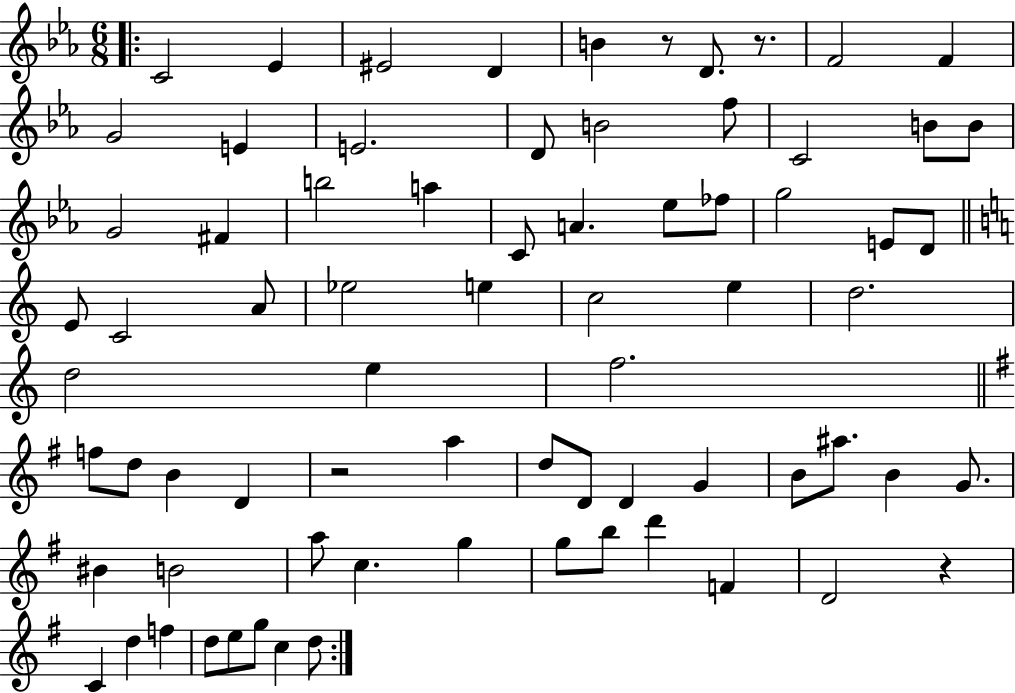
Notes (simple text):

C4/h Eb4/q E#4/h D4/q B4/q R/e D4/e. R/e. F4/h F4/q G4/h E4/q E4/h. D4/e B4/h F5/e C4/h B4/e B4/e G4/h F#4/q B5/h A5/q C4/e A4/q. Eb5/e Fb5/e G5/h E4/e D4/e E4/e C4/h A4/e Eb5/h E5/q C5/h E5/q D5/h. D5/h E5/q F5/h. F5/e D5/e B4/q D4/q R/h A5/q D5/e D4/e D4/q G4/q B4/e A#5/e. B4/q G4/e. B#4/q B4/h A5/e C5/q. G5/q G5/e B5/e D6/q F4/q D4/h R/q C4/q D5/q F5/q D5/e E5/e G5/e C5/q D5/e